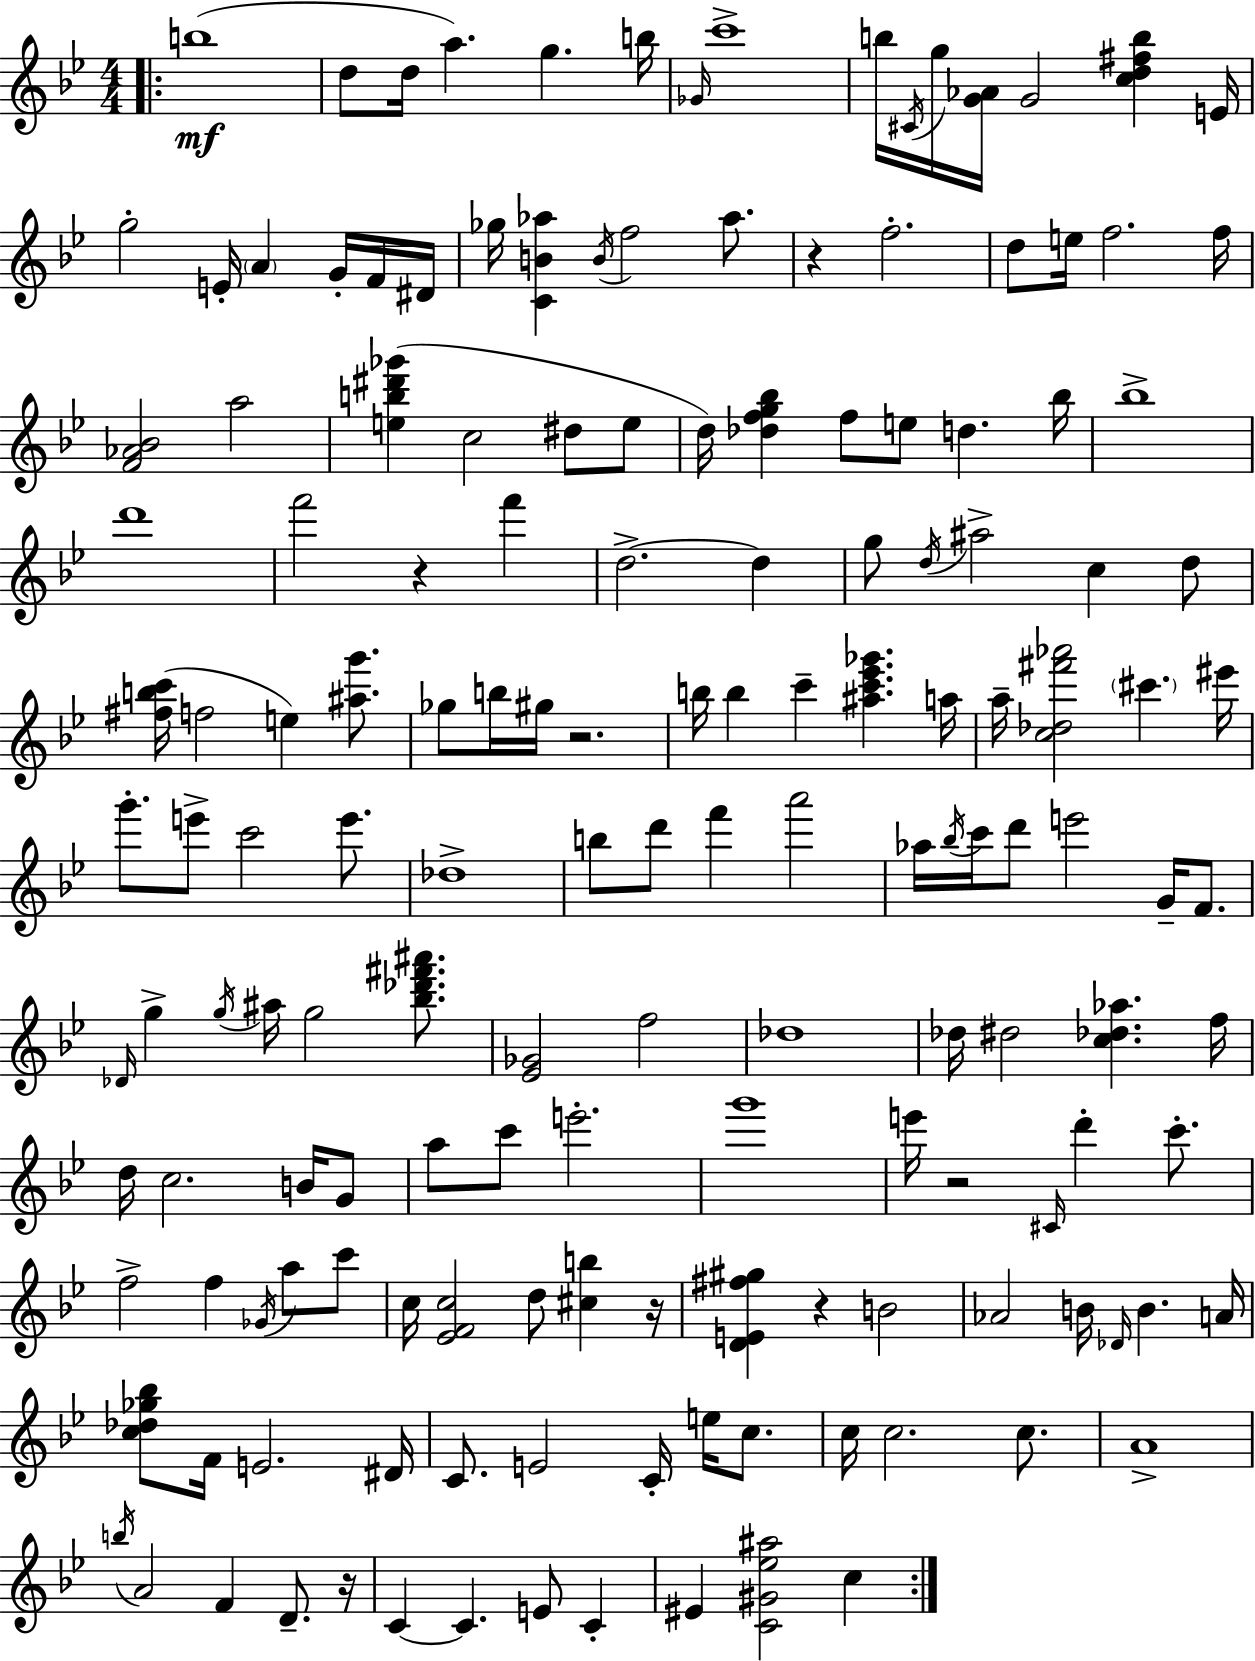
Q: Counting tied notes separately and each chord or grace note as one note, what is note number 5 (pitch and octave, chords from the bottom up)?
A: G5